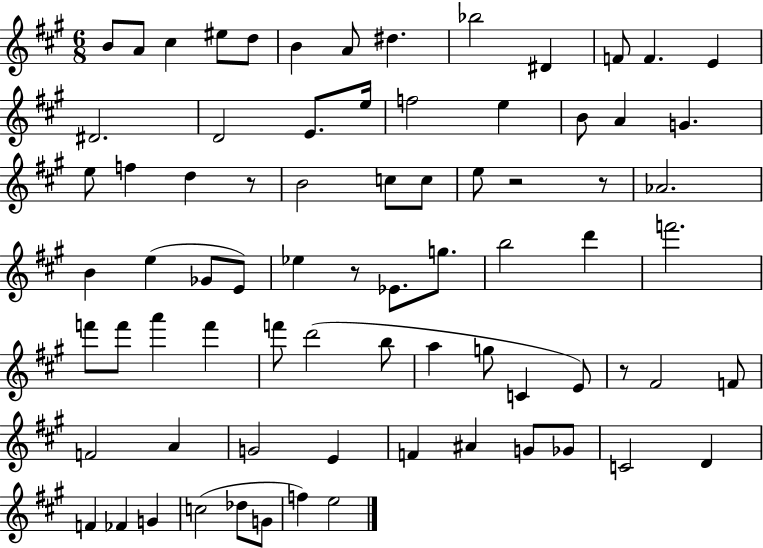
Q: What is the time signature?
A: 6/8